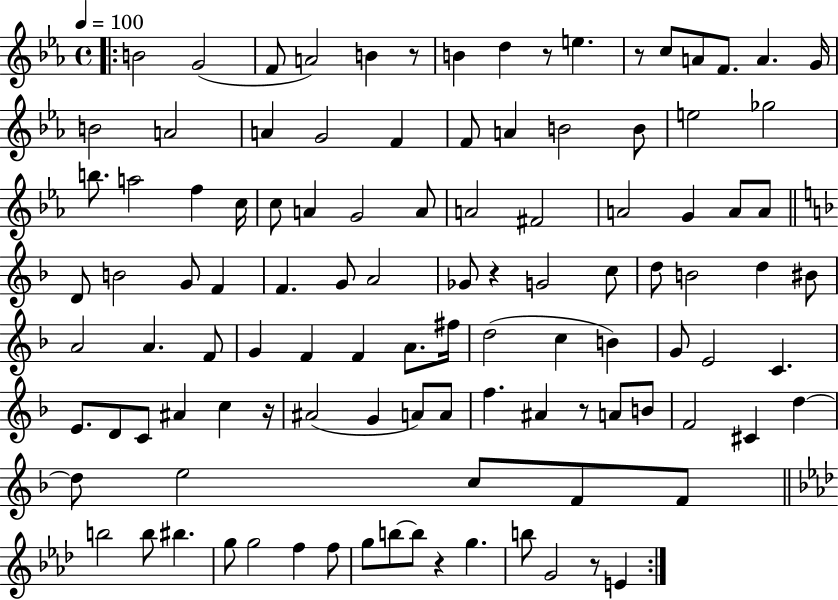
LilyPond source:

{
  \clef treble
  \time 4/4
  \defaultTimeSignature
  \key ees \major
  \tempo 4 = 100
  \repeat volta 2 { \bar ".|:" b'2 g'2( | f'8 a'2) b'4 r8 | b'4 d''4 r8 e''4. | r8 c''8 a'8 f'8. a'4. g'16 | \break b'2 a'2 | a'4 g'2 f'4 | f'8 a'4 b'2 b'8 | e''2 ges''2 | \break b''8. a''2 f''4 c''16 | c''8 a'4 g'2 a'8 | a'2 fis'2 | a'2 g'4 a'8 a'8 | \break \bar "||" \break \key f \major d'8 b'2 g'8 f'4 | f'4. g'8 a'2 | ges'8 r4 g'2 c''8 | d''8 b'2 d''4 bis'8 | \break a'2 a'4. f'8 | g'4 f'4 f'4 a'8. fis''16 | d''2( c''4 b'4) | g'8 e'2 c'4. | \break e'8. d'8 c'8 ais'4 c''4 r16 | ais'2( g'4 a'8) a'8 | f''4. ais'4 r8 a'8 b'8 | f'2 cis'4 d''4~ | \break d''8 e''2 c''8 f'8 f'8 | \bar "||" \break \key aes \major b''2 b''8 bis''4. | g''8 g''2 f''4 f''8 | g''8 b''8~ b''8 r4 g''4. | b''8 g'2 r8 e'4 | \break }
}